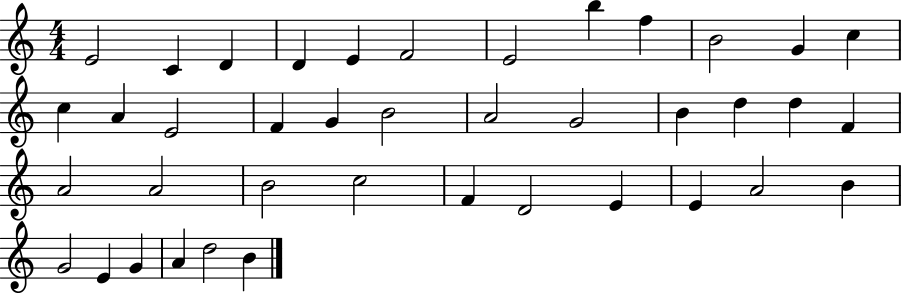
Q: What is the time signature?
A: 4/4